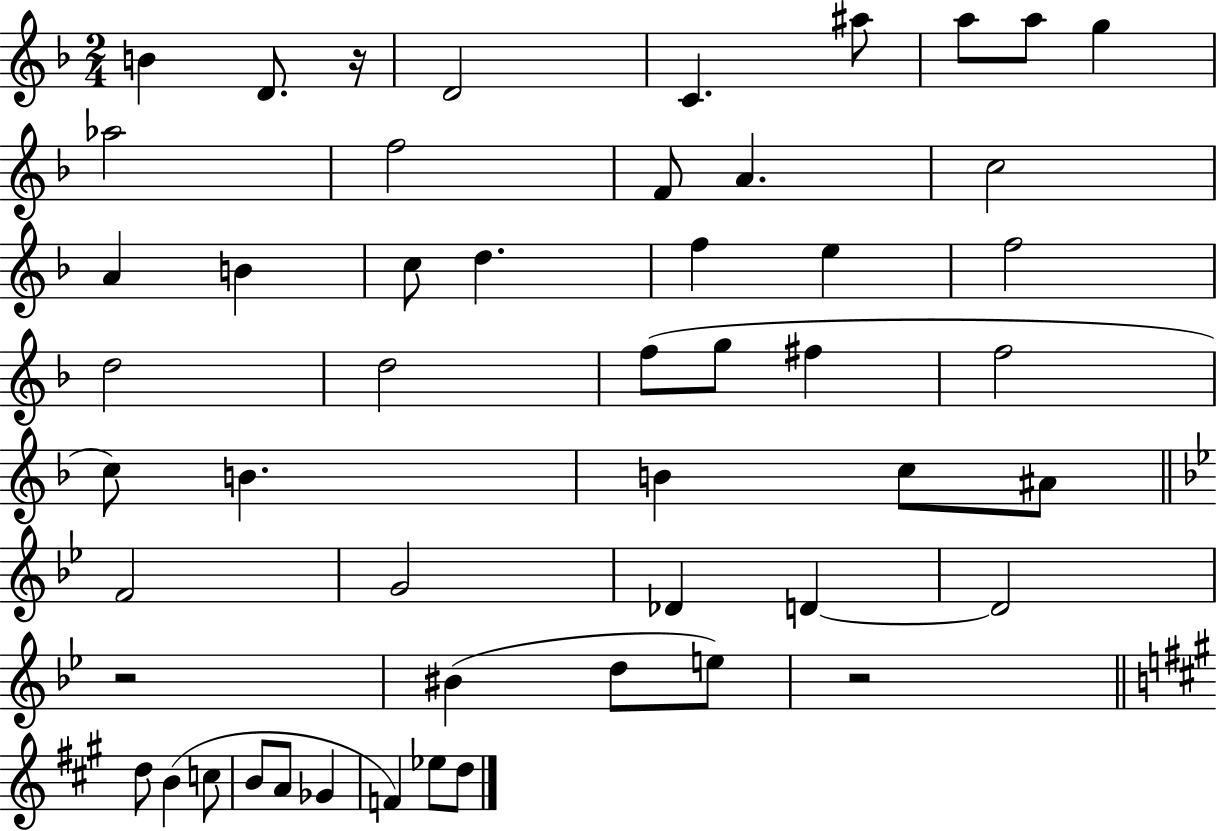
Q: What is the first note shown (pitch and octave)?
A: B4